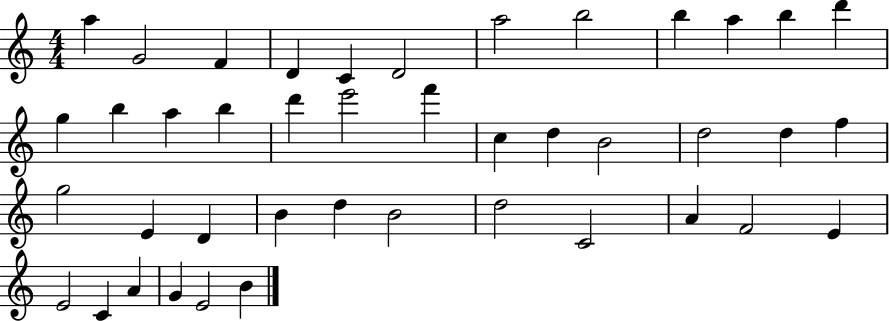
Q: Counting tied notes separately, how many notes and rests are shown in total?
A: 42